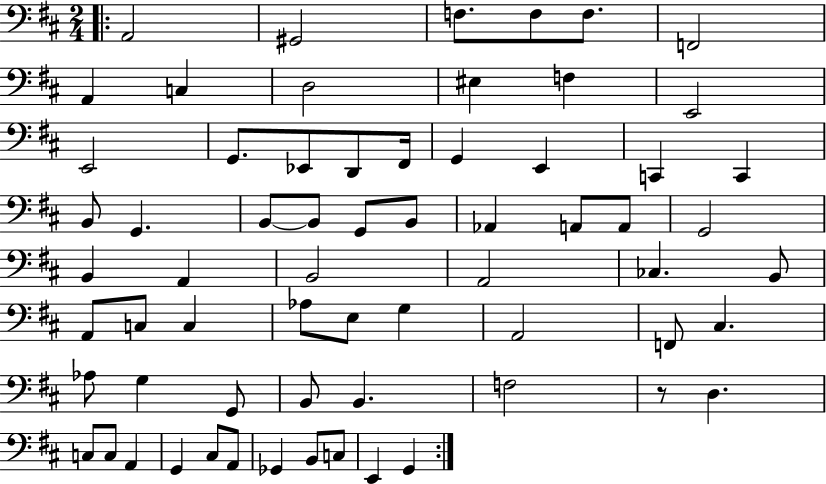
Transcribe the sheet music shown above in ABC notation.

X:1
T:
M:2/4
L:1/8
K:D clef=bass
|: A,,4 | ^G,,4 | =F,3/2 =F, =F,3/2 | =F,,4 |
A,,2 =C,2 | D,4 | ^E,2 =F,2 | E,,4 |
E,,4 | G,,3/2 _E,, D,, F,,/2 | G,,2 E,,2 | =C,,2 =C,,2 |
B,, G,,3 | B,,- B,, G,, B,, | _A,,2 =A,, =A,, | G,,4 |
B,,2 A,,2 | B,,4 | A,,4 | _C,3 B,, |
A,, =C, =C,2 | _A, E, G,2 | A,,4 | =F,, C,3 |
_A, G,2 G,, | B,, B,,3 | =F,4 | z D,3 |
=C, =C, A,,2 | G,,2 C, A,, | _G,,2 B,, =C, | E,,2 G,,2 :|